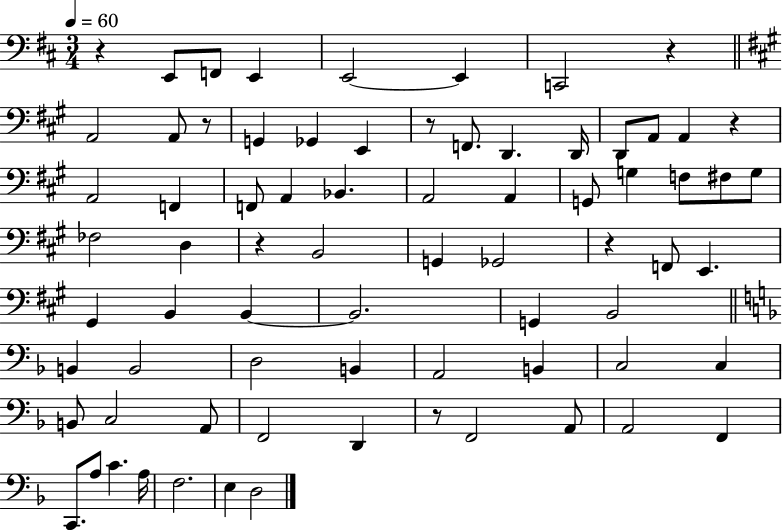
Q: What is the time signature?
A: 3/4